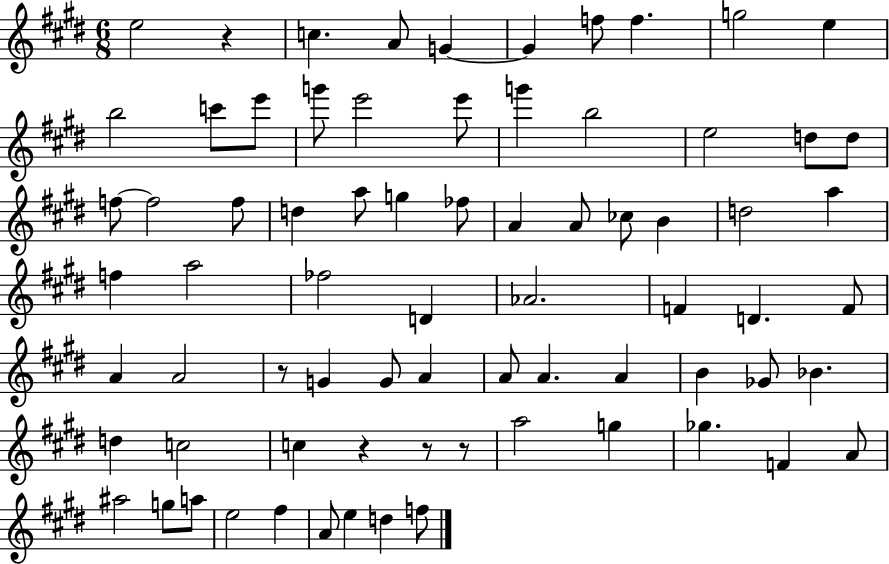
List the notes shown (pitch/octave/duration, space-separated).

E5/h R/q C5/q. A4/e G4/q G4/q F5/e F5/q. G5/h E5/q B5/h C6/e E6/e G6/e E6/h E6/e G6/q B5/h E5/h D5/e D5/e F5/e F5/h F5/e D5/q A5/e G5/q Fb5/e A4/q A4/e Cb5/e B4/q D5/h A5/q F5/q A5/h Fb5/h D4/q Ab4/h. F4/q D4/q. F4/e A4/q A4/h R/e G4/q G4/e A4/q A4/e A4/q. A4/q B4/q Gb4/e Bb4/q. D5/q C5/h C5/q R/q R/e R/e A5/h G5/q Gb5/q. F4/q A4/e A#5/h G5/e A5/e E5/h F#5/q A4/e E5/q D5/q F5/e